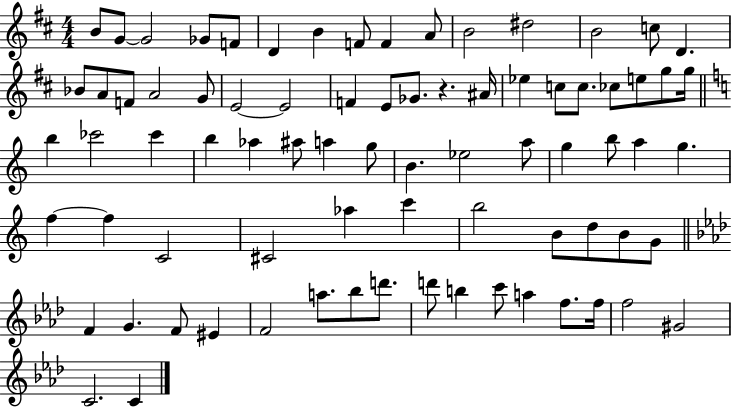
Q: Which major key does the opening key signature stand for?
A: D major